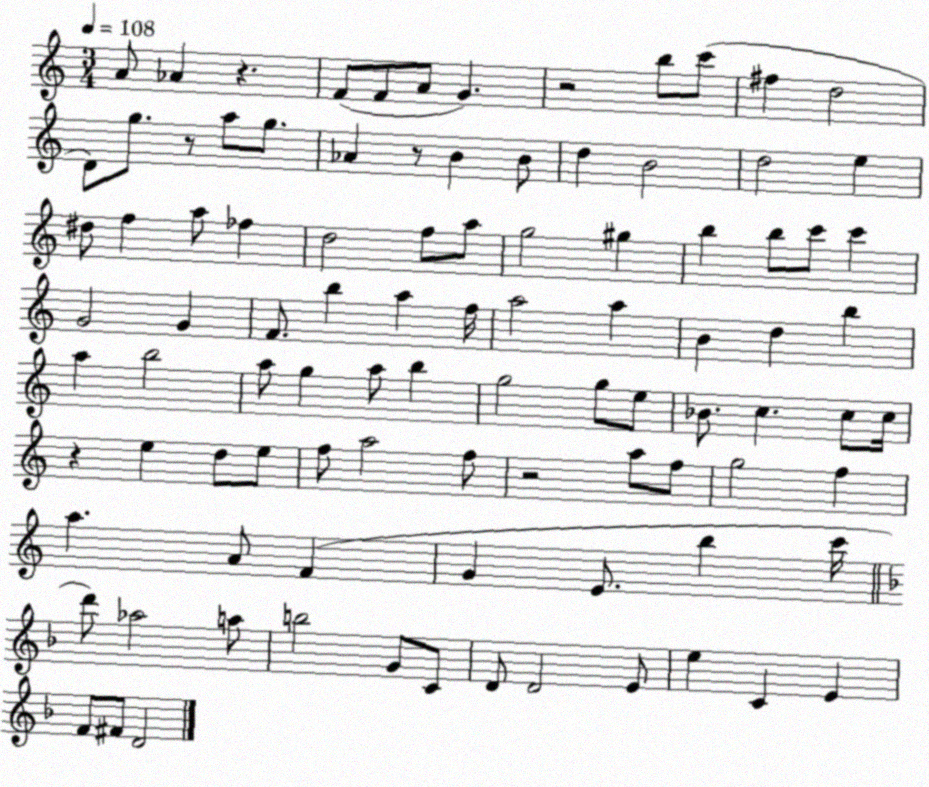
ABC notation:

X:1
T:
M:3/4
L:1/8
Q:1/4=108
K:C
A _A2 z3 | (F F A G3) | z4 b (c' | ^f2 d4 |
D) g3/2 z a g3/2 | _A2 z B2 B | d2 B4 | d4 e2 |
^d f2 a _f2 | d4 f a | g4 ^g2 | b2 b c' c'2 |
G4 G2 | F3/2 b2 a2 f/2 | a4 a2 | B2 d2 b2 |
a2 b4 | a g2 a b2 | g4 g e | _B3/2 c3 c c/2 |
z2 e2 d e | f a4 f | z4 a f | g4 f2 |
a3 A (F2 | G2 E3/2 b2 c'/2 ||
K:Dm
d') _a4 =a | =b4 G C | D D4 E | e2 C2 E2 |
F ^F D4 |]